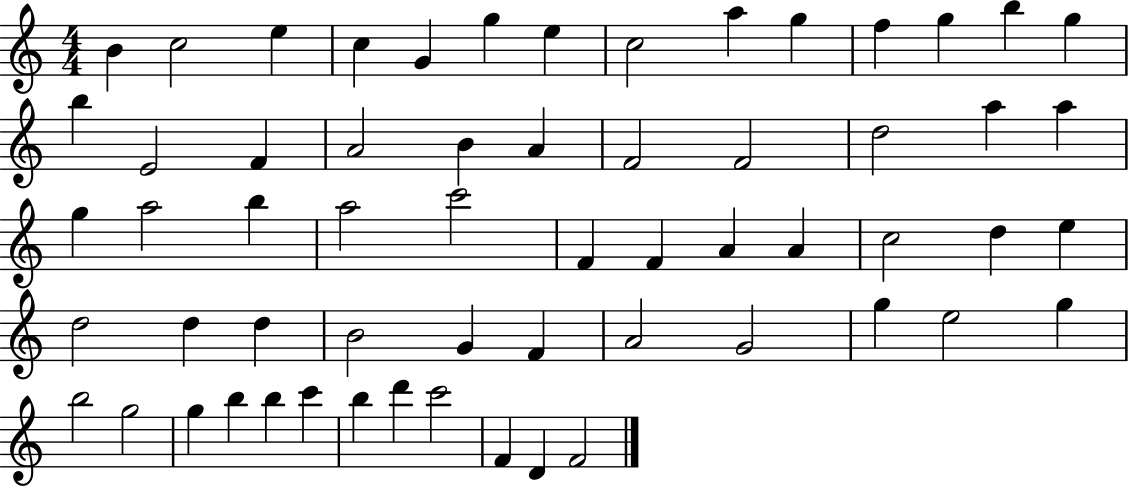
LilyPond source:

{
  \clef treble
  \numericTimeSignature
  \time 4/4
  \key c \major
  b'4 c''2 e''4 | c''4 g'4 g''4 e''4 | c''2 a''4 g''4 | f''4 g''4 b''4 g''4 | \break b''4 e'2 f'4 | a'2 b'4 a'4 | f'2 f'2 | d''2 a''4 a''4 | \break g''4 a''2 b''4 | a''2 c'''2 | f'4 f'4 a'4 a'4 | c''2 d''4 e''4 | \break d''2 d''4 d''4 | b'2 g'4 f'4 | a'2 g'2 | g''4 e''2 g''4 | \break b''2 g''2 | g''4 b''4 b''4 c'''4 | b''4 d'''4 c'''2 | f'4 d'4 f'2 | \break \bar "|."
}